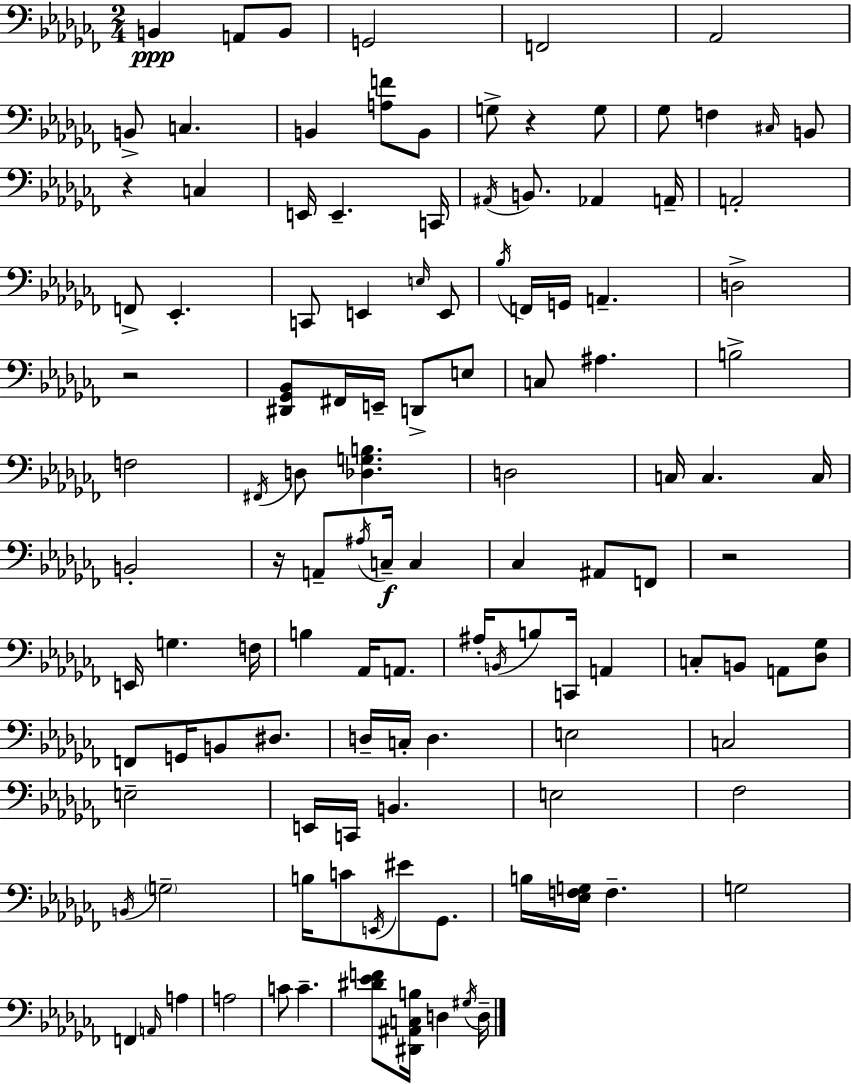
B2/q A2/e B2/e G2/h F2/h Ab2/h B2/e C3/q. B2/q [A3,F4]/e B2/e G3/e R/q G3/e Gb3/e F3/q {C#3/s} B2/e R/q C3/q E2/s E2/q. C2/s {A#2/s} B2/e. Ab2/q A2/s A2/h F2/e Eb2/q. C2/e E2/q {E3/s} E2/e {Bb3/s} F2/s G2/s A2/q. D3/h R/h [D#2,Gb2,Bb2]/e F#2/s E2/s D2/e E3/e C3/e A#3/q. B3/h F3/h {F#2/s} D3/e [Db3,G3,B3]/q. D3/h C3/s C3/q. C3/s B2/h R/s A2/e {A#3/s} C3/s C3/q Cb3/q A#2/e F2/e R/h E2/s G3/q. F3/s B3/q Ab2/s A2/e. A#3/s {B2/s} B3/e C2/s A2/q C3/e B2/e A2/e [Db3,Gb3]/e F2/e G2/s B2/e D#3/e. D3/s C3/s D3/q. E3/h C3/h E3/h E2/s C2/s B2/q. E3/h Fb3/h {B2/s} G3/h B3/s C4/e {E2/s} E#4/e Gb2/e. B3/s [Eb3,F3,G3]/s F3/q. G3/h F2/q {A2/s} A3/q A3/h C4/e C4/q. [D#4,Eb4,F4]/e [D#2,A#2,C3,B3]/s D3/q {G#3/s} D3/s